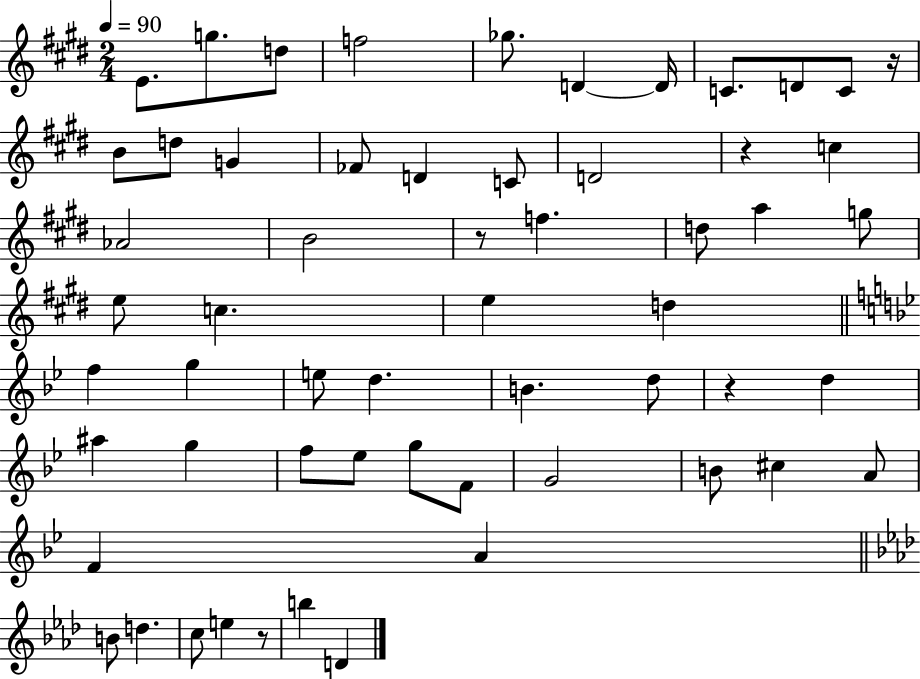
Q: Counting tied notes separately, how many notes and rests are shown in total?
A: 58